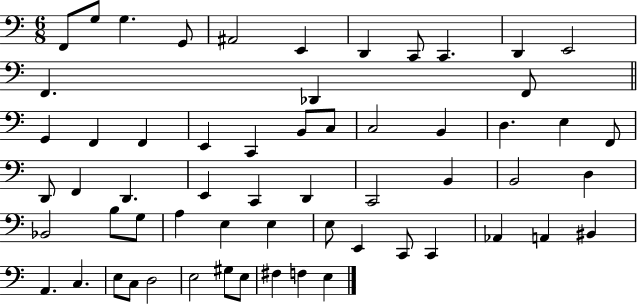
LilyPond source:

{
  \clef bass
  \numericTimeSignature
  \time 6/8
  \key c \major
  f,8 g8 g4. g,8 | ais,2 e,4 | d,4 c,8 c,4. | d,4 e,2 | \break f,4. des,4 f,8 | \bar "||" \break \key a \minor g,4 f,4 f,4 | e,4 c,4 b,8 c8 | c2 b,4 | d4. e4 f,8 | \break d,8 f,4 d,4. | e,4 c,4 d,4 | c,2 b,4 | b,2 d4 | \break bes,2 b8 g8 | a4 e4 e4 | e8 e,4 c,8 c,4 | aes,4 a,4 bis,4 | \break a,4. c4. | e8 c8 d2 | e2 gis8 e8 | fis4 f4 e4 | \break \bar "|."
}